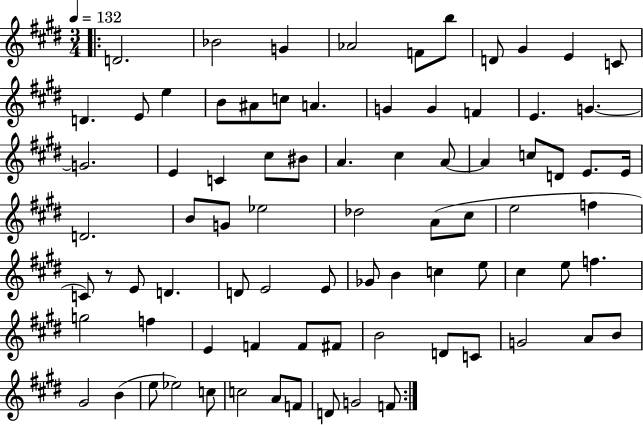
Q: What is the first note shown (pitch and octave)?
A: D4